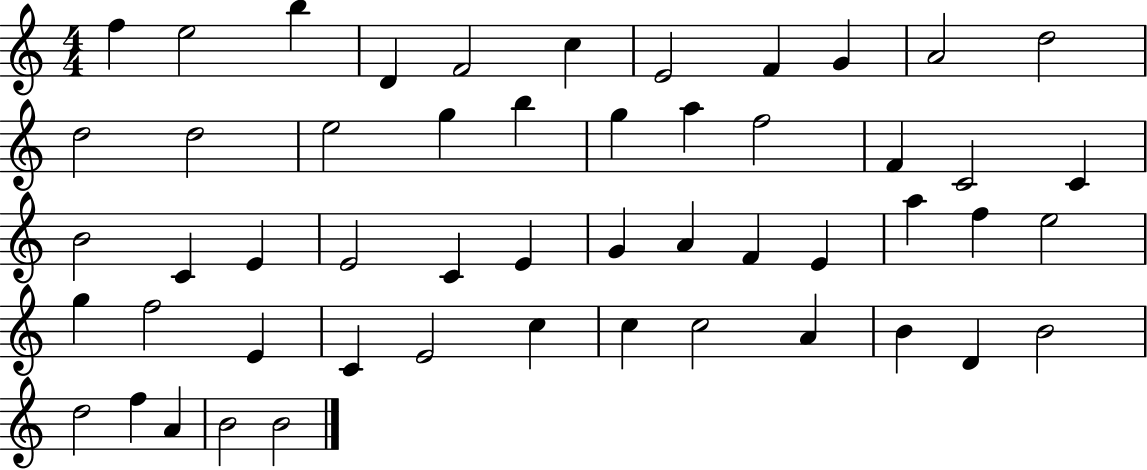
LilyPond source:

{
  \clef treble
  \numericTimeSignature
  \time 4/4
  \key c \major
  f''4 e''2 b''4 | d'4 f'2 c''4 | e'2 f'4 g'4 | a'2 d''2 | \break d''2 d''2 | e''2 g''4 b''4 | g''4 a''4 f''2 | f'4 c'2 c'4 | \break b'2 c'4 e'4 | e'2 c'4 e'4 | g'4 a'4 f'4 e'4 | a''4 f''4 e''2 | \break g''4 f''2 e'4 | c'4 e'2 c''4 | c''4 c''2 a'4 | b'4 d'4 b'2 | \break d''2 f''4 a'4 | b'2 b'2 | \bar "|."
}